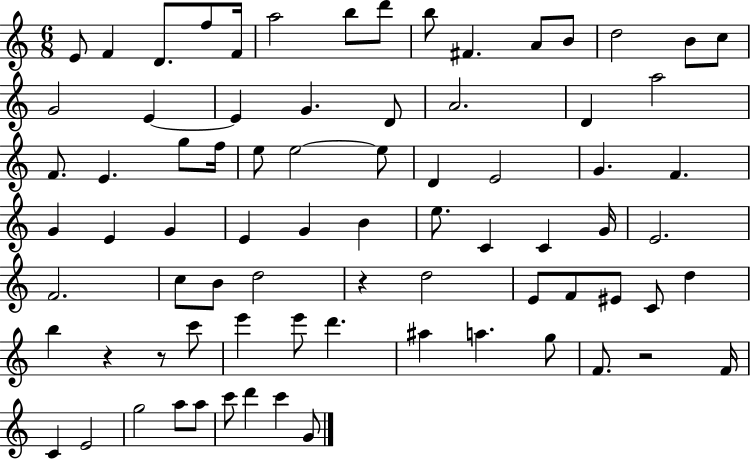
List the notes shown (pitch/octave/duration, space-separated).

E4/e F4/q D4/e. F5/e F4/s A5/h B5/e D6/e B5/e F#4/q. A4/e B4/e D5/h B4/e C5/e G4/h E4/q E4/q G4/q. D4/e A4/h. D4/q A5/h F4/e. E4/q. G5/e F5/s E5/e E5/h E5/e D4/q E4/h G4/q. F4/q. G4/q E4/q G4/q E4/q G4/q B4/q E5/e. C4/q C4/q G4/s E4/h. F4/h. C5/e B4/e D5/h R/q D5/h E4/e F4/e E#4/e C4/e D5/q B5/q R/q R/e C6/e E6/q E6/e D6/q. A#5/q A5/q. G5/e F4/e. R/h F4/s C4/q E4/h G5/h A5/e A5/e C6/e D6/q C6/q G4/e